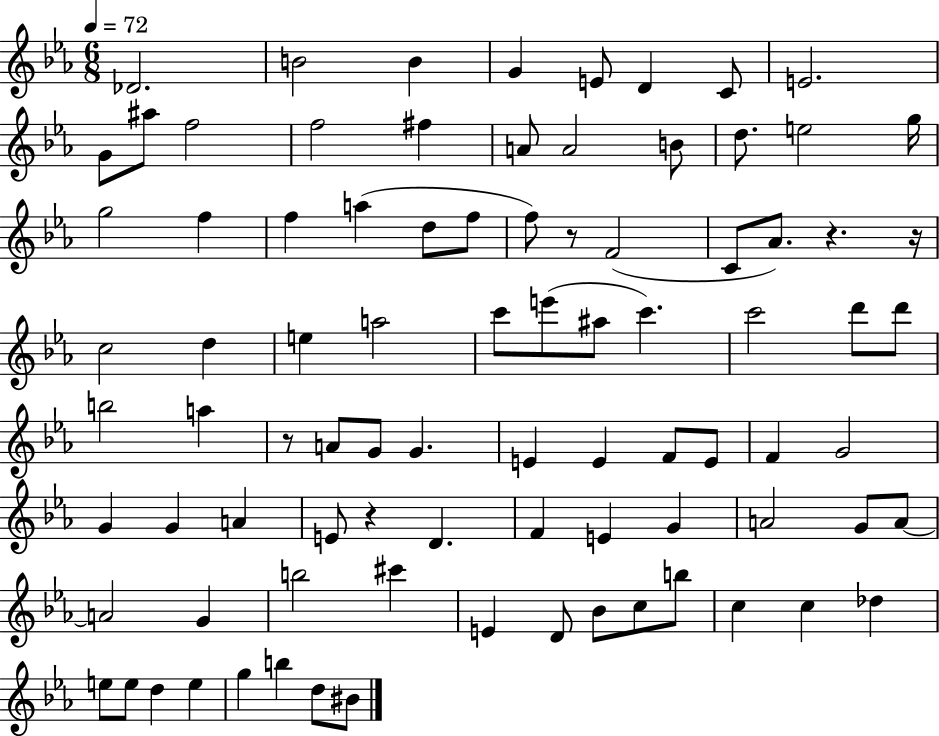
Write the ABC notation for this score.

X:1
T:
M:6/8
L:1/8
Q:1/4=72
K:Eb
_D6 | =B4 =B2 | G2 =E D2 C | =E6 |
G ^a f4 | f4 ^f2 | =A =A4 =B | d3/2 =e4 g/2 |
g4 f2 | f2 (=a2 d f | f) z (F4 | C A3/2) z3 z/2 |
c4 d2 | =e2 =a4 | c' (=e' ^a c'3) | c'4 d' d' |
=b4 =a2 | z =A G G3 | =E2 =E2 F =E | F2 G4 |
G2 G2 =A2 | =E z2 D3 | F2 =E2 G2 | =A4 G =A- |
=A4 G2 | =b4 ^c'2 | =E2 D B c =b | c2 c2 _d2 |
=e =e d2 =e2 | g2 =b2 d ^B |]